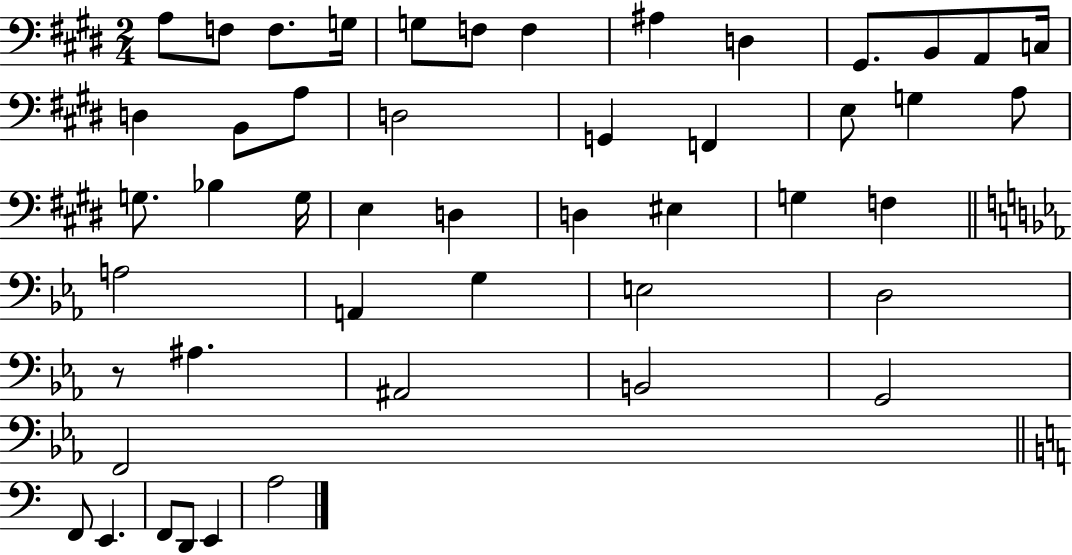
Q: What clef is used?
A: bass